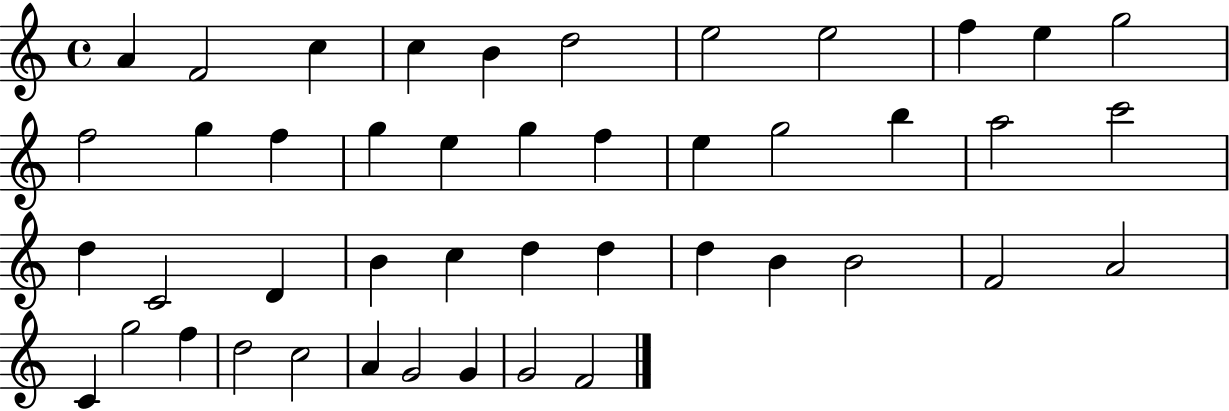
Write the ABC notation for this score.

X:1
T:
M:C
L:1/8
K:C
A2 F4 c2 | c2 B2 d4 | e4 e4 | f2 e2 g4 |
f4 g2 f2 | g2 e2 g2 f2 | e2 g4 b2 | a4 c'4 |
d2 C4 D2 | B2 c2 d2 d2 | d2 B2 B4 | F4 A4 |
C2 g4 f2 | d4 c4 | A2 G4 G2 | G4 F4 |]